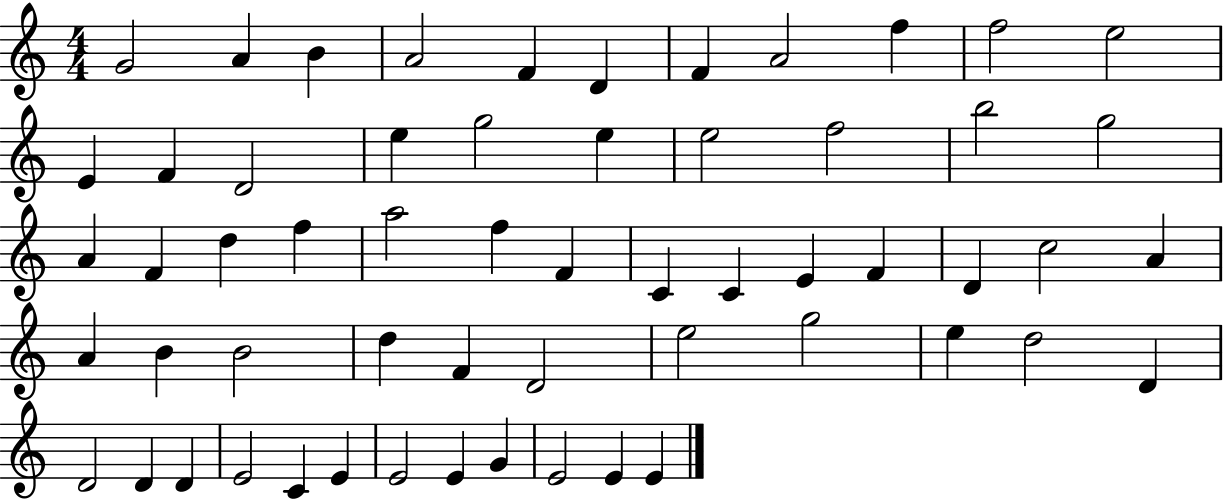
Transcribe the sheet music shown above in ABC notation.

X:1
T:
M:4/4
L:1/8
K:C
G4 A2 B2 | A4 F2 D2 | F2 A4 f2 | f4 e4 |
E2 F2 D4 | e2 g4 e2 | e4 f4 | b4 g4 |
A2 F2 d2 f2 | a4 f2 F2 | C2 C2 E2 F2 | D2 c4 A2 |
A2 B2 B4 | d2 F2 D4 | e4 g4 | e2 d4 D2 |
D4 D2 D2 | E4 C2 E2 | E4 E2 G2 | E4 E2 E2 |]